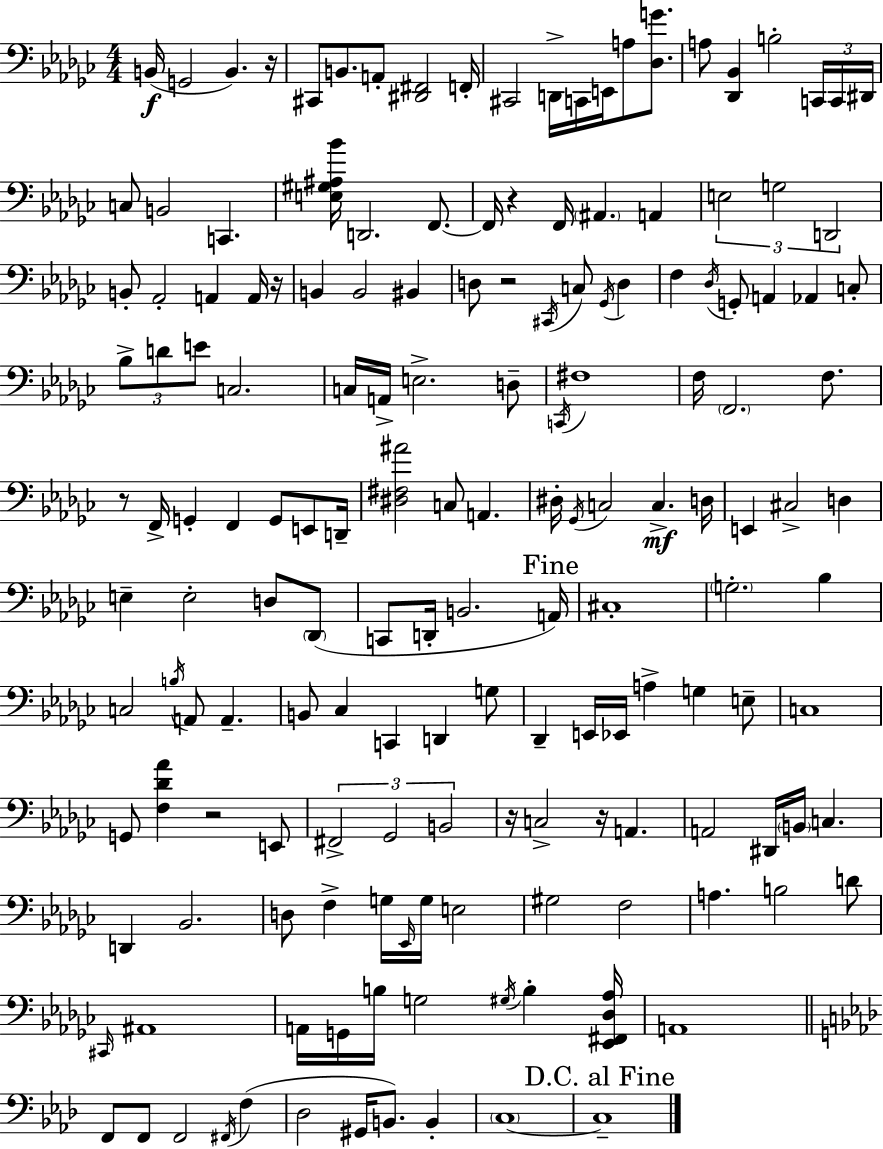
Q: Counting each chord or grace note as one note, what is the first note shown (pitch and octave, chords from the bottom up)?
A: B2